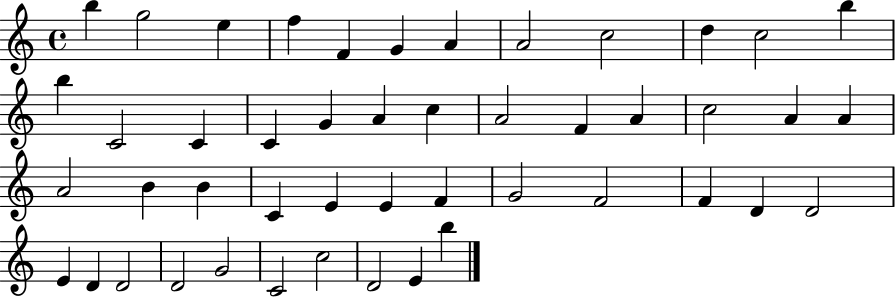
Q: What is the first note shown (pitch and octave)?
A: B5